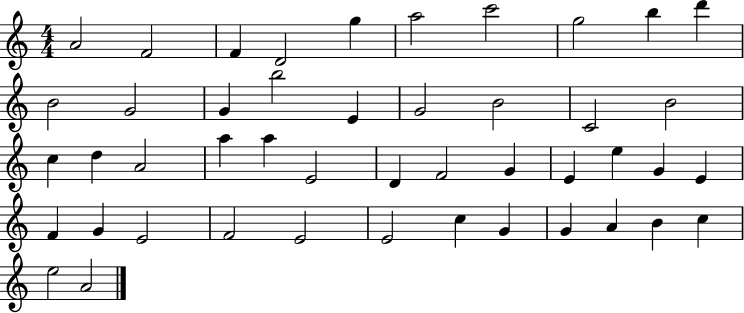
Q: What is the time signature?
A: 4/4